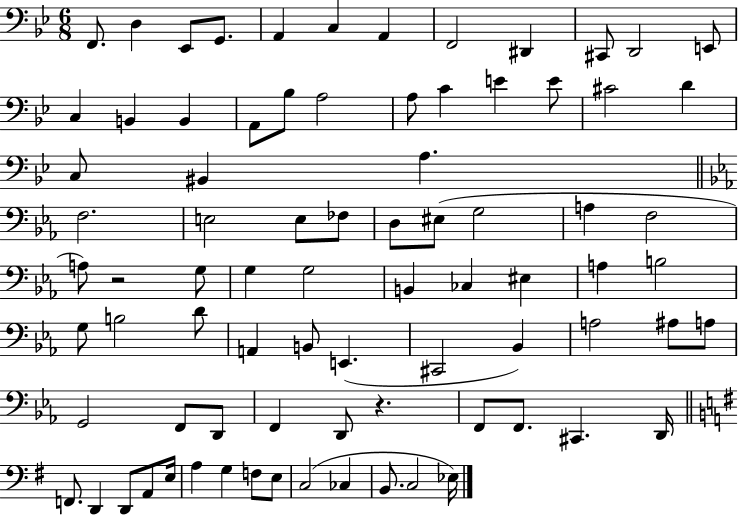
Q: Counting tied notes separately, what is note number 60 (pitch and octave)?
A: F2